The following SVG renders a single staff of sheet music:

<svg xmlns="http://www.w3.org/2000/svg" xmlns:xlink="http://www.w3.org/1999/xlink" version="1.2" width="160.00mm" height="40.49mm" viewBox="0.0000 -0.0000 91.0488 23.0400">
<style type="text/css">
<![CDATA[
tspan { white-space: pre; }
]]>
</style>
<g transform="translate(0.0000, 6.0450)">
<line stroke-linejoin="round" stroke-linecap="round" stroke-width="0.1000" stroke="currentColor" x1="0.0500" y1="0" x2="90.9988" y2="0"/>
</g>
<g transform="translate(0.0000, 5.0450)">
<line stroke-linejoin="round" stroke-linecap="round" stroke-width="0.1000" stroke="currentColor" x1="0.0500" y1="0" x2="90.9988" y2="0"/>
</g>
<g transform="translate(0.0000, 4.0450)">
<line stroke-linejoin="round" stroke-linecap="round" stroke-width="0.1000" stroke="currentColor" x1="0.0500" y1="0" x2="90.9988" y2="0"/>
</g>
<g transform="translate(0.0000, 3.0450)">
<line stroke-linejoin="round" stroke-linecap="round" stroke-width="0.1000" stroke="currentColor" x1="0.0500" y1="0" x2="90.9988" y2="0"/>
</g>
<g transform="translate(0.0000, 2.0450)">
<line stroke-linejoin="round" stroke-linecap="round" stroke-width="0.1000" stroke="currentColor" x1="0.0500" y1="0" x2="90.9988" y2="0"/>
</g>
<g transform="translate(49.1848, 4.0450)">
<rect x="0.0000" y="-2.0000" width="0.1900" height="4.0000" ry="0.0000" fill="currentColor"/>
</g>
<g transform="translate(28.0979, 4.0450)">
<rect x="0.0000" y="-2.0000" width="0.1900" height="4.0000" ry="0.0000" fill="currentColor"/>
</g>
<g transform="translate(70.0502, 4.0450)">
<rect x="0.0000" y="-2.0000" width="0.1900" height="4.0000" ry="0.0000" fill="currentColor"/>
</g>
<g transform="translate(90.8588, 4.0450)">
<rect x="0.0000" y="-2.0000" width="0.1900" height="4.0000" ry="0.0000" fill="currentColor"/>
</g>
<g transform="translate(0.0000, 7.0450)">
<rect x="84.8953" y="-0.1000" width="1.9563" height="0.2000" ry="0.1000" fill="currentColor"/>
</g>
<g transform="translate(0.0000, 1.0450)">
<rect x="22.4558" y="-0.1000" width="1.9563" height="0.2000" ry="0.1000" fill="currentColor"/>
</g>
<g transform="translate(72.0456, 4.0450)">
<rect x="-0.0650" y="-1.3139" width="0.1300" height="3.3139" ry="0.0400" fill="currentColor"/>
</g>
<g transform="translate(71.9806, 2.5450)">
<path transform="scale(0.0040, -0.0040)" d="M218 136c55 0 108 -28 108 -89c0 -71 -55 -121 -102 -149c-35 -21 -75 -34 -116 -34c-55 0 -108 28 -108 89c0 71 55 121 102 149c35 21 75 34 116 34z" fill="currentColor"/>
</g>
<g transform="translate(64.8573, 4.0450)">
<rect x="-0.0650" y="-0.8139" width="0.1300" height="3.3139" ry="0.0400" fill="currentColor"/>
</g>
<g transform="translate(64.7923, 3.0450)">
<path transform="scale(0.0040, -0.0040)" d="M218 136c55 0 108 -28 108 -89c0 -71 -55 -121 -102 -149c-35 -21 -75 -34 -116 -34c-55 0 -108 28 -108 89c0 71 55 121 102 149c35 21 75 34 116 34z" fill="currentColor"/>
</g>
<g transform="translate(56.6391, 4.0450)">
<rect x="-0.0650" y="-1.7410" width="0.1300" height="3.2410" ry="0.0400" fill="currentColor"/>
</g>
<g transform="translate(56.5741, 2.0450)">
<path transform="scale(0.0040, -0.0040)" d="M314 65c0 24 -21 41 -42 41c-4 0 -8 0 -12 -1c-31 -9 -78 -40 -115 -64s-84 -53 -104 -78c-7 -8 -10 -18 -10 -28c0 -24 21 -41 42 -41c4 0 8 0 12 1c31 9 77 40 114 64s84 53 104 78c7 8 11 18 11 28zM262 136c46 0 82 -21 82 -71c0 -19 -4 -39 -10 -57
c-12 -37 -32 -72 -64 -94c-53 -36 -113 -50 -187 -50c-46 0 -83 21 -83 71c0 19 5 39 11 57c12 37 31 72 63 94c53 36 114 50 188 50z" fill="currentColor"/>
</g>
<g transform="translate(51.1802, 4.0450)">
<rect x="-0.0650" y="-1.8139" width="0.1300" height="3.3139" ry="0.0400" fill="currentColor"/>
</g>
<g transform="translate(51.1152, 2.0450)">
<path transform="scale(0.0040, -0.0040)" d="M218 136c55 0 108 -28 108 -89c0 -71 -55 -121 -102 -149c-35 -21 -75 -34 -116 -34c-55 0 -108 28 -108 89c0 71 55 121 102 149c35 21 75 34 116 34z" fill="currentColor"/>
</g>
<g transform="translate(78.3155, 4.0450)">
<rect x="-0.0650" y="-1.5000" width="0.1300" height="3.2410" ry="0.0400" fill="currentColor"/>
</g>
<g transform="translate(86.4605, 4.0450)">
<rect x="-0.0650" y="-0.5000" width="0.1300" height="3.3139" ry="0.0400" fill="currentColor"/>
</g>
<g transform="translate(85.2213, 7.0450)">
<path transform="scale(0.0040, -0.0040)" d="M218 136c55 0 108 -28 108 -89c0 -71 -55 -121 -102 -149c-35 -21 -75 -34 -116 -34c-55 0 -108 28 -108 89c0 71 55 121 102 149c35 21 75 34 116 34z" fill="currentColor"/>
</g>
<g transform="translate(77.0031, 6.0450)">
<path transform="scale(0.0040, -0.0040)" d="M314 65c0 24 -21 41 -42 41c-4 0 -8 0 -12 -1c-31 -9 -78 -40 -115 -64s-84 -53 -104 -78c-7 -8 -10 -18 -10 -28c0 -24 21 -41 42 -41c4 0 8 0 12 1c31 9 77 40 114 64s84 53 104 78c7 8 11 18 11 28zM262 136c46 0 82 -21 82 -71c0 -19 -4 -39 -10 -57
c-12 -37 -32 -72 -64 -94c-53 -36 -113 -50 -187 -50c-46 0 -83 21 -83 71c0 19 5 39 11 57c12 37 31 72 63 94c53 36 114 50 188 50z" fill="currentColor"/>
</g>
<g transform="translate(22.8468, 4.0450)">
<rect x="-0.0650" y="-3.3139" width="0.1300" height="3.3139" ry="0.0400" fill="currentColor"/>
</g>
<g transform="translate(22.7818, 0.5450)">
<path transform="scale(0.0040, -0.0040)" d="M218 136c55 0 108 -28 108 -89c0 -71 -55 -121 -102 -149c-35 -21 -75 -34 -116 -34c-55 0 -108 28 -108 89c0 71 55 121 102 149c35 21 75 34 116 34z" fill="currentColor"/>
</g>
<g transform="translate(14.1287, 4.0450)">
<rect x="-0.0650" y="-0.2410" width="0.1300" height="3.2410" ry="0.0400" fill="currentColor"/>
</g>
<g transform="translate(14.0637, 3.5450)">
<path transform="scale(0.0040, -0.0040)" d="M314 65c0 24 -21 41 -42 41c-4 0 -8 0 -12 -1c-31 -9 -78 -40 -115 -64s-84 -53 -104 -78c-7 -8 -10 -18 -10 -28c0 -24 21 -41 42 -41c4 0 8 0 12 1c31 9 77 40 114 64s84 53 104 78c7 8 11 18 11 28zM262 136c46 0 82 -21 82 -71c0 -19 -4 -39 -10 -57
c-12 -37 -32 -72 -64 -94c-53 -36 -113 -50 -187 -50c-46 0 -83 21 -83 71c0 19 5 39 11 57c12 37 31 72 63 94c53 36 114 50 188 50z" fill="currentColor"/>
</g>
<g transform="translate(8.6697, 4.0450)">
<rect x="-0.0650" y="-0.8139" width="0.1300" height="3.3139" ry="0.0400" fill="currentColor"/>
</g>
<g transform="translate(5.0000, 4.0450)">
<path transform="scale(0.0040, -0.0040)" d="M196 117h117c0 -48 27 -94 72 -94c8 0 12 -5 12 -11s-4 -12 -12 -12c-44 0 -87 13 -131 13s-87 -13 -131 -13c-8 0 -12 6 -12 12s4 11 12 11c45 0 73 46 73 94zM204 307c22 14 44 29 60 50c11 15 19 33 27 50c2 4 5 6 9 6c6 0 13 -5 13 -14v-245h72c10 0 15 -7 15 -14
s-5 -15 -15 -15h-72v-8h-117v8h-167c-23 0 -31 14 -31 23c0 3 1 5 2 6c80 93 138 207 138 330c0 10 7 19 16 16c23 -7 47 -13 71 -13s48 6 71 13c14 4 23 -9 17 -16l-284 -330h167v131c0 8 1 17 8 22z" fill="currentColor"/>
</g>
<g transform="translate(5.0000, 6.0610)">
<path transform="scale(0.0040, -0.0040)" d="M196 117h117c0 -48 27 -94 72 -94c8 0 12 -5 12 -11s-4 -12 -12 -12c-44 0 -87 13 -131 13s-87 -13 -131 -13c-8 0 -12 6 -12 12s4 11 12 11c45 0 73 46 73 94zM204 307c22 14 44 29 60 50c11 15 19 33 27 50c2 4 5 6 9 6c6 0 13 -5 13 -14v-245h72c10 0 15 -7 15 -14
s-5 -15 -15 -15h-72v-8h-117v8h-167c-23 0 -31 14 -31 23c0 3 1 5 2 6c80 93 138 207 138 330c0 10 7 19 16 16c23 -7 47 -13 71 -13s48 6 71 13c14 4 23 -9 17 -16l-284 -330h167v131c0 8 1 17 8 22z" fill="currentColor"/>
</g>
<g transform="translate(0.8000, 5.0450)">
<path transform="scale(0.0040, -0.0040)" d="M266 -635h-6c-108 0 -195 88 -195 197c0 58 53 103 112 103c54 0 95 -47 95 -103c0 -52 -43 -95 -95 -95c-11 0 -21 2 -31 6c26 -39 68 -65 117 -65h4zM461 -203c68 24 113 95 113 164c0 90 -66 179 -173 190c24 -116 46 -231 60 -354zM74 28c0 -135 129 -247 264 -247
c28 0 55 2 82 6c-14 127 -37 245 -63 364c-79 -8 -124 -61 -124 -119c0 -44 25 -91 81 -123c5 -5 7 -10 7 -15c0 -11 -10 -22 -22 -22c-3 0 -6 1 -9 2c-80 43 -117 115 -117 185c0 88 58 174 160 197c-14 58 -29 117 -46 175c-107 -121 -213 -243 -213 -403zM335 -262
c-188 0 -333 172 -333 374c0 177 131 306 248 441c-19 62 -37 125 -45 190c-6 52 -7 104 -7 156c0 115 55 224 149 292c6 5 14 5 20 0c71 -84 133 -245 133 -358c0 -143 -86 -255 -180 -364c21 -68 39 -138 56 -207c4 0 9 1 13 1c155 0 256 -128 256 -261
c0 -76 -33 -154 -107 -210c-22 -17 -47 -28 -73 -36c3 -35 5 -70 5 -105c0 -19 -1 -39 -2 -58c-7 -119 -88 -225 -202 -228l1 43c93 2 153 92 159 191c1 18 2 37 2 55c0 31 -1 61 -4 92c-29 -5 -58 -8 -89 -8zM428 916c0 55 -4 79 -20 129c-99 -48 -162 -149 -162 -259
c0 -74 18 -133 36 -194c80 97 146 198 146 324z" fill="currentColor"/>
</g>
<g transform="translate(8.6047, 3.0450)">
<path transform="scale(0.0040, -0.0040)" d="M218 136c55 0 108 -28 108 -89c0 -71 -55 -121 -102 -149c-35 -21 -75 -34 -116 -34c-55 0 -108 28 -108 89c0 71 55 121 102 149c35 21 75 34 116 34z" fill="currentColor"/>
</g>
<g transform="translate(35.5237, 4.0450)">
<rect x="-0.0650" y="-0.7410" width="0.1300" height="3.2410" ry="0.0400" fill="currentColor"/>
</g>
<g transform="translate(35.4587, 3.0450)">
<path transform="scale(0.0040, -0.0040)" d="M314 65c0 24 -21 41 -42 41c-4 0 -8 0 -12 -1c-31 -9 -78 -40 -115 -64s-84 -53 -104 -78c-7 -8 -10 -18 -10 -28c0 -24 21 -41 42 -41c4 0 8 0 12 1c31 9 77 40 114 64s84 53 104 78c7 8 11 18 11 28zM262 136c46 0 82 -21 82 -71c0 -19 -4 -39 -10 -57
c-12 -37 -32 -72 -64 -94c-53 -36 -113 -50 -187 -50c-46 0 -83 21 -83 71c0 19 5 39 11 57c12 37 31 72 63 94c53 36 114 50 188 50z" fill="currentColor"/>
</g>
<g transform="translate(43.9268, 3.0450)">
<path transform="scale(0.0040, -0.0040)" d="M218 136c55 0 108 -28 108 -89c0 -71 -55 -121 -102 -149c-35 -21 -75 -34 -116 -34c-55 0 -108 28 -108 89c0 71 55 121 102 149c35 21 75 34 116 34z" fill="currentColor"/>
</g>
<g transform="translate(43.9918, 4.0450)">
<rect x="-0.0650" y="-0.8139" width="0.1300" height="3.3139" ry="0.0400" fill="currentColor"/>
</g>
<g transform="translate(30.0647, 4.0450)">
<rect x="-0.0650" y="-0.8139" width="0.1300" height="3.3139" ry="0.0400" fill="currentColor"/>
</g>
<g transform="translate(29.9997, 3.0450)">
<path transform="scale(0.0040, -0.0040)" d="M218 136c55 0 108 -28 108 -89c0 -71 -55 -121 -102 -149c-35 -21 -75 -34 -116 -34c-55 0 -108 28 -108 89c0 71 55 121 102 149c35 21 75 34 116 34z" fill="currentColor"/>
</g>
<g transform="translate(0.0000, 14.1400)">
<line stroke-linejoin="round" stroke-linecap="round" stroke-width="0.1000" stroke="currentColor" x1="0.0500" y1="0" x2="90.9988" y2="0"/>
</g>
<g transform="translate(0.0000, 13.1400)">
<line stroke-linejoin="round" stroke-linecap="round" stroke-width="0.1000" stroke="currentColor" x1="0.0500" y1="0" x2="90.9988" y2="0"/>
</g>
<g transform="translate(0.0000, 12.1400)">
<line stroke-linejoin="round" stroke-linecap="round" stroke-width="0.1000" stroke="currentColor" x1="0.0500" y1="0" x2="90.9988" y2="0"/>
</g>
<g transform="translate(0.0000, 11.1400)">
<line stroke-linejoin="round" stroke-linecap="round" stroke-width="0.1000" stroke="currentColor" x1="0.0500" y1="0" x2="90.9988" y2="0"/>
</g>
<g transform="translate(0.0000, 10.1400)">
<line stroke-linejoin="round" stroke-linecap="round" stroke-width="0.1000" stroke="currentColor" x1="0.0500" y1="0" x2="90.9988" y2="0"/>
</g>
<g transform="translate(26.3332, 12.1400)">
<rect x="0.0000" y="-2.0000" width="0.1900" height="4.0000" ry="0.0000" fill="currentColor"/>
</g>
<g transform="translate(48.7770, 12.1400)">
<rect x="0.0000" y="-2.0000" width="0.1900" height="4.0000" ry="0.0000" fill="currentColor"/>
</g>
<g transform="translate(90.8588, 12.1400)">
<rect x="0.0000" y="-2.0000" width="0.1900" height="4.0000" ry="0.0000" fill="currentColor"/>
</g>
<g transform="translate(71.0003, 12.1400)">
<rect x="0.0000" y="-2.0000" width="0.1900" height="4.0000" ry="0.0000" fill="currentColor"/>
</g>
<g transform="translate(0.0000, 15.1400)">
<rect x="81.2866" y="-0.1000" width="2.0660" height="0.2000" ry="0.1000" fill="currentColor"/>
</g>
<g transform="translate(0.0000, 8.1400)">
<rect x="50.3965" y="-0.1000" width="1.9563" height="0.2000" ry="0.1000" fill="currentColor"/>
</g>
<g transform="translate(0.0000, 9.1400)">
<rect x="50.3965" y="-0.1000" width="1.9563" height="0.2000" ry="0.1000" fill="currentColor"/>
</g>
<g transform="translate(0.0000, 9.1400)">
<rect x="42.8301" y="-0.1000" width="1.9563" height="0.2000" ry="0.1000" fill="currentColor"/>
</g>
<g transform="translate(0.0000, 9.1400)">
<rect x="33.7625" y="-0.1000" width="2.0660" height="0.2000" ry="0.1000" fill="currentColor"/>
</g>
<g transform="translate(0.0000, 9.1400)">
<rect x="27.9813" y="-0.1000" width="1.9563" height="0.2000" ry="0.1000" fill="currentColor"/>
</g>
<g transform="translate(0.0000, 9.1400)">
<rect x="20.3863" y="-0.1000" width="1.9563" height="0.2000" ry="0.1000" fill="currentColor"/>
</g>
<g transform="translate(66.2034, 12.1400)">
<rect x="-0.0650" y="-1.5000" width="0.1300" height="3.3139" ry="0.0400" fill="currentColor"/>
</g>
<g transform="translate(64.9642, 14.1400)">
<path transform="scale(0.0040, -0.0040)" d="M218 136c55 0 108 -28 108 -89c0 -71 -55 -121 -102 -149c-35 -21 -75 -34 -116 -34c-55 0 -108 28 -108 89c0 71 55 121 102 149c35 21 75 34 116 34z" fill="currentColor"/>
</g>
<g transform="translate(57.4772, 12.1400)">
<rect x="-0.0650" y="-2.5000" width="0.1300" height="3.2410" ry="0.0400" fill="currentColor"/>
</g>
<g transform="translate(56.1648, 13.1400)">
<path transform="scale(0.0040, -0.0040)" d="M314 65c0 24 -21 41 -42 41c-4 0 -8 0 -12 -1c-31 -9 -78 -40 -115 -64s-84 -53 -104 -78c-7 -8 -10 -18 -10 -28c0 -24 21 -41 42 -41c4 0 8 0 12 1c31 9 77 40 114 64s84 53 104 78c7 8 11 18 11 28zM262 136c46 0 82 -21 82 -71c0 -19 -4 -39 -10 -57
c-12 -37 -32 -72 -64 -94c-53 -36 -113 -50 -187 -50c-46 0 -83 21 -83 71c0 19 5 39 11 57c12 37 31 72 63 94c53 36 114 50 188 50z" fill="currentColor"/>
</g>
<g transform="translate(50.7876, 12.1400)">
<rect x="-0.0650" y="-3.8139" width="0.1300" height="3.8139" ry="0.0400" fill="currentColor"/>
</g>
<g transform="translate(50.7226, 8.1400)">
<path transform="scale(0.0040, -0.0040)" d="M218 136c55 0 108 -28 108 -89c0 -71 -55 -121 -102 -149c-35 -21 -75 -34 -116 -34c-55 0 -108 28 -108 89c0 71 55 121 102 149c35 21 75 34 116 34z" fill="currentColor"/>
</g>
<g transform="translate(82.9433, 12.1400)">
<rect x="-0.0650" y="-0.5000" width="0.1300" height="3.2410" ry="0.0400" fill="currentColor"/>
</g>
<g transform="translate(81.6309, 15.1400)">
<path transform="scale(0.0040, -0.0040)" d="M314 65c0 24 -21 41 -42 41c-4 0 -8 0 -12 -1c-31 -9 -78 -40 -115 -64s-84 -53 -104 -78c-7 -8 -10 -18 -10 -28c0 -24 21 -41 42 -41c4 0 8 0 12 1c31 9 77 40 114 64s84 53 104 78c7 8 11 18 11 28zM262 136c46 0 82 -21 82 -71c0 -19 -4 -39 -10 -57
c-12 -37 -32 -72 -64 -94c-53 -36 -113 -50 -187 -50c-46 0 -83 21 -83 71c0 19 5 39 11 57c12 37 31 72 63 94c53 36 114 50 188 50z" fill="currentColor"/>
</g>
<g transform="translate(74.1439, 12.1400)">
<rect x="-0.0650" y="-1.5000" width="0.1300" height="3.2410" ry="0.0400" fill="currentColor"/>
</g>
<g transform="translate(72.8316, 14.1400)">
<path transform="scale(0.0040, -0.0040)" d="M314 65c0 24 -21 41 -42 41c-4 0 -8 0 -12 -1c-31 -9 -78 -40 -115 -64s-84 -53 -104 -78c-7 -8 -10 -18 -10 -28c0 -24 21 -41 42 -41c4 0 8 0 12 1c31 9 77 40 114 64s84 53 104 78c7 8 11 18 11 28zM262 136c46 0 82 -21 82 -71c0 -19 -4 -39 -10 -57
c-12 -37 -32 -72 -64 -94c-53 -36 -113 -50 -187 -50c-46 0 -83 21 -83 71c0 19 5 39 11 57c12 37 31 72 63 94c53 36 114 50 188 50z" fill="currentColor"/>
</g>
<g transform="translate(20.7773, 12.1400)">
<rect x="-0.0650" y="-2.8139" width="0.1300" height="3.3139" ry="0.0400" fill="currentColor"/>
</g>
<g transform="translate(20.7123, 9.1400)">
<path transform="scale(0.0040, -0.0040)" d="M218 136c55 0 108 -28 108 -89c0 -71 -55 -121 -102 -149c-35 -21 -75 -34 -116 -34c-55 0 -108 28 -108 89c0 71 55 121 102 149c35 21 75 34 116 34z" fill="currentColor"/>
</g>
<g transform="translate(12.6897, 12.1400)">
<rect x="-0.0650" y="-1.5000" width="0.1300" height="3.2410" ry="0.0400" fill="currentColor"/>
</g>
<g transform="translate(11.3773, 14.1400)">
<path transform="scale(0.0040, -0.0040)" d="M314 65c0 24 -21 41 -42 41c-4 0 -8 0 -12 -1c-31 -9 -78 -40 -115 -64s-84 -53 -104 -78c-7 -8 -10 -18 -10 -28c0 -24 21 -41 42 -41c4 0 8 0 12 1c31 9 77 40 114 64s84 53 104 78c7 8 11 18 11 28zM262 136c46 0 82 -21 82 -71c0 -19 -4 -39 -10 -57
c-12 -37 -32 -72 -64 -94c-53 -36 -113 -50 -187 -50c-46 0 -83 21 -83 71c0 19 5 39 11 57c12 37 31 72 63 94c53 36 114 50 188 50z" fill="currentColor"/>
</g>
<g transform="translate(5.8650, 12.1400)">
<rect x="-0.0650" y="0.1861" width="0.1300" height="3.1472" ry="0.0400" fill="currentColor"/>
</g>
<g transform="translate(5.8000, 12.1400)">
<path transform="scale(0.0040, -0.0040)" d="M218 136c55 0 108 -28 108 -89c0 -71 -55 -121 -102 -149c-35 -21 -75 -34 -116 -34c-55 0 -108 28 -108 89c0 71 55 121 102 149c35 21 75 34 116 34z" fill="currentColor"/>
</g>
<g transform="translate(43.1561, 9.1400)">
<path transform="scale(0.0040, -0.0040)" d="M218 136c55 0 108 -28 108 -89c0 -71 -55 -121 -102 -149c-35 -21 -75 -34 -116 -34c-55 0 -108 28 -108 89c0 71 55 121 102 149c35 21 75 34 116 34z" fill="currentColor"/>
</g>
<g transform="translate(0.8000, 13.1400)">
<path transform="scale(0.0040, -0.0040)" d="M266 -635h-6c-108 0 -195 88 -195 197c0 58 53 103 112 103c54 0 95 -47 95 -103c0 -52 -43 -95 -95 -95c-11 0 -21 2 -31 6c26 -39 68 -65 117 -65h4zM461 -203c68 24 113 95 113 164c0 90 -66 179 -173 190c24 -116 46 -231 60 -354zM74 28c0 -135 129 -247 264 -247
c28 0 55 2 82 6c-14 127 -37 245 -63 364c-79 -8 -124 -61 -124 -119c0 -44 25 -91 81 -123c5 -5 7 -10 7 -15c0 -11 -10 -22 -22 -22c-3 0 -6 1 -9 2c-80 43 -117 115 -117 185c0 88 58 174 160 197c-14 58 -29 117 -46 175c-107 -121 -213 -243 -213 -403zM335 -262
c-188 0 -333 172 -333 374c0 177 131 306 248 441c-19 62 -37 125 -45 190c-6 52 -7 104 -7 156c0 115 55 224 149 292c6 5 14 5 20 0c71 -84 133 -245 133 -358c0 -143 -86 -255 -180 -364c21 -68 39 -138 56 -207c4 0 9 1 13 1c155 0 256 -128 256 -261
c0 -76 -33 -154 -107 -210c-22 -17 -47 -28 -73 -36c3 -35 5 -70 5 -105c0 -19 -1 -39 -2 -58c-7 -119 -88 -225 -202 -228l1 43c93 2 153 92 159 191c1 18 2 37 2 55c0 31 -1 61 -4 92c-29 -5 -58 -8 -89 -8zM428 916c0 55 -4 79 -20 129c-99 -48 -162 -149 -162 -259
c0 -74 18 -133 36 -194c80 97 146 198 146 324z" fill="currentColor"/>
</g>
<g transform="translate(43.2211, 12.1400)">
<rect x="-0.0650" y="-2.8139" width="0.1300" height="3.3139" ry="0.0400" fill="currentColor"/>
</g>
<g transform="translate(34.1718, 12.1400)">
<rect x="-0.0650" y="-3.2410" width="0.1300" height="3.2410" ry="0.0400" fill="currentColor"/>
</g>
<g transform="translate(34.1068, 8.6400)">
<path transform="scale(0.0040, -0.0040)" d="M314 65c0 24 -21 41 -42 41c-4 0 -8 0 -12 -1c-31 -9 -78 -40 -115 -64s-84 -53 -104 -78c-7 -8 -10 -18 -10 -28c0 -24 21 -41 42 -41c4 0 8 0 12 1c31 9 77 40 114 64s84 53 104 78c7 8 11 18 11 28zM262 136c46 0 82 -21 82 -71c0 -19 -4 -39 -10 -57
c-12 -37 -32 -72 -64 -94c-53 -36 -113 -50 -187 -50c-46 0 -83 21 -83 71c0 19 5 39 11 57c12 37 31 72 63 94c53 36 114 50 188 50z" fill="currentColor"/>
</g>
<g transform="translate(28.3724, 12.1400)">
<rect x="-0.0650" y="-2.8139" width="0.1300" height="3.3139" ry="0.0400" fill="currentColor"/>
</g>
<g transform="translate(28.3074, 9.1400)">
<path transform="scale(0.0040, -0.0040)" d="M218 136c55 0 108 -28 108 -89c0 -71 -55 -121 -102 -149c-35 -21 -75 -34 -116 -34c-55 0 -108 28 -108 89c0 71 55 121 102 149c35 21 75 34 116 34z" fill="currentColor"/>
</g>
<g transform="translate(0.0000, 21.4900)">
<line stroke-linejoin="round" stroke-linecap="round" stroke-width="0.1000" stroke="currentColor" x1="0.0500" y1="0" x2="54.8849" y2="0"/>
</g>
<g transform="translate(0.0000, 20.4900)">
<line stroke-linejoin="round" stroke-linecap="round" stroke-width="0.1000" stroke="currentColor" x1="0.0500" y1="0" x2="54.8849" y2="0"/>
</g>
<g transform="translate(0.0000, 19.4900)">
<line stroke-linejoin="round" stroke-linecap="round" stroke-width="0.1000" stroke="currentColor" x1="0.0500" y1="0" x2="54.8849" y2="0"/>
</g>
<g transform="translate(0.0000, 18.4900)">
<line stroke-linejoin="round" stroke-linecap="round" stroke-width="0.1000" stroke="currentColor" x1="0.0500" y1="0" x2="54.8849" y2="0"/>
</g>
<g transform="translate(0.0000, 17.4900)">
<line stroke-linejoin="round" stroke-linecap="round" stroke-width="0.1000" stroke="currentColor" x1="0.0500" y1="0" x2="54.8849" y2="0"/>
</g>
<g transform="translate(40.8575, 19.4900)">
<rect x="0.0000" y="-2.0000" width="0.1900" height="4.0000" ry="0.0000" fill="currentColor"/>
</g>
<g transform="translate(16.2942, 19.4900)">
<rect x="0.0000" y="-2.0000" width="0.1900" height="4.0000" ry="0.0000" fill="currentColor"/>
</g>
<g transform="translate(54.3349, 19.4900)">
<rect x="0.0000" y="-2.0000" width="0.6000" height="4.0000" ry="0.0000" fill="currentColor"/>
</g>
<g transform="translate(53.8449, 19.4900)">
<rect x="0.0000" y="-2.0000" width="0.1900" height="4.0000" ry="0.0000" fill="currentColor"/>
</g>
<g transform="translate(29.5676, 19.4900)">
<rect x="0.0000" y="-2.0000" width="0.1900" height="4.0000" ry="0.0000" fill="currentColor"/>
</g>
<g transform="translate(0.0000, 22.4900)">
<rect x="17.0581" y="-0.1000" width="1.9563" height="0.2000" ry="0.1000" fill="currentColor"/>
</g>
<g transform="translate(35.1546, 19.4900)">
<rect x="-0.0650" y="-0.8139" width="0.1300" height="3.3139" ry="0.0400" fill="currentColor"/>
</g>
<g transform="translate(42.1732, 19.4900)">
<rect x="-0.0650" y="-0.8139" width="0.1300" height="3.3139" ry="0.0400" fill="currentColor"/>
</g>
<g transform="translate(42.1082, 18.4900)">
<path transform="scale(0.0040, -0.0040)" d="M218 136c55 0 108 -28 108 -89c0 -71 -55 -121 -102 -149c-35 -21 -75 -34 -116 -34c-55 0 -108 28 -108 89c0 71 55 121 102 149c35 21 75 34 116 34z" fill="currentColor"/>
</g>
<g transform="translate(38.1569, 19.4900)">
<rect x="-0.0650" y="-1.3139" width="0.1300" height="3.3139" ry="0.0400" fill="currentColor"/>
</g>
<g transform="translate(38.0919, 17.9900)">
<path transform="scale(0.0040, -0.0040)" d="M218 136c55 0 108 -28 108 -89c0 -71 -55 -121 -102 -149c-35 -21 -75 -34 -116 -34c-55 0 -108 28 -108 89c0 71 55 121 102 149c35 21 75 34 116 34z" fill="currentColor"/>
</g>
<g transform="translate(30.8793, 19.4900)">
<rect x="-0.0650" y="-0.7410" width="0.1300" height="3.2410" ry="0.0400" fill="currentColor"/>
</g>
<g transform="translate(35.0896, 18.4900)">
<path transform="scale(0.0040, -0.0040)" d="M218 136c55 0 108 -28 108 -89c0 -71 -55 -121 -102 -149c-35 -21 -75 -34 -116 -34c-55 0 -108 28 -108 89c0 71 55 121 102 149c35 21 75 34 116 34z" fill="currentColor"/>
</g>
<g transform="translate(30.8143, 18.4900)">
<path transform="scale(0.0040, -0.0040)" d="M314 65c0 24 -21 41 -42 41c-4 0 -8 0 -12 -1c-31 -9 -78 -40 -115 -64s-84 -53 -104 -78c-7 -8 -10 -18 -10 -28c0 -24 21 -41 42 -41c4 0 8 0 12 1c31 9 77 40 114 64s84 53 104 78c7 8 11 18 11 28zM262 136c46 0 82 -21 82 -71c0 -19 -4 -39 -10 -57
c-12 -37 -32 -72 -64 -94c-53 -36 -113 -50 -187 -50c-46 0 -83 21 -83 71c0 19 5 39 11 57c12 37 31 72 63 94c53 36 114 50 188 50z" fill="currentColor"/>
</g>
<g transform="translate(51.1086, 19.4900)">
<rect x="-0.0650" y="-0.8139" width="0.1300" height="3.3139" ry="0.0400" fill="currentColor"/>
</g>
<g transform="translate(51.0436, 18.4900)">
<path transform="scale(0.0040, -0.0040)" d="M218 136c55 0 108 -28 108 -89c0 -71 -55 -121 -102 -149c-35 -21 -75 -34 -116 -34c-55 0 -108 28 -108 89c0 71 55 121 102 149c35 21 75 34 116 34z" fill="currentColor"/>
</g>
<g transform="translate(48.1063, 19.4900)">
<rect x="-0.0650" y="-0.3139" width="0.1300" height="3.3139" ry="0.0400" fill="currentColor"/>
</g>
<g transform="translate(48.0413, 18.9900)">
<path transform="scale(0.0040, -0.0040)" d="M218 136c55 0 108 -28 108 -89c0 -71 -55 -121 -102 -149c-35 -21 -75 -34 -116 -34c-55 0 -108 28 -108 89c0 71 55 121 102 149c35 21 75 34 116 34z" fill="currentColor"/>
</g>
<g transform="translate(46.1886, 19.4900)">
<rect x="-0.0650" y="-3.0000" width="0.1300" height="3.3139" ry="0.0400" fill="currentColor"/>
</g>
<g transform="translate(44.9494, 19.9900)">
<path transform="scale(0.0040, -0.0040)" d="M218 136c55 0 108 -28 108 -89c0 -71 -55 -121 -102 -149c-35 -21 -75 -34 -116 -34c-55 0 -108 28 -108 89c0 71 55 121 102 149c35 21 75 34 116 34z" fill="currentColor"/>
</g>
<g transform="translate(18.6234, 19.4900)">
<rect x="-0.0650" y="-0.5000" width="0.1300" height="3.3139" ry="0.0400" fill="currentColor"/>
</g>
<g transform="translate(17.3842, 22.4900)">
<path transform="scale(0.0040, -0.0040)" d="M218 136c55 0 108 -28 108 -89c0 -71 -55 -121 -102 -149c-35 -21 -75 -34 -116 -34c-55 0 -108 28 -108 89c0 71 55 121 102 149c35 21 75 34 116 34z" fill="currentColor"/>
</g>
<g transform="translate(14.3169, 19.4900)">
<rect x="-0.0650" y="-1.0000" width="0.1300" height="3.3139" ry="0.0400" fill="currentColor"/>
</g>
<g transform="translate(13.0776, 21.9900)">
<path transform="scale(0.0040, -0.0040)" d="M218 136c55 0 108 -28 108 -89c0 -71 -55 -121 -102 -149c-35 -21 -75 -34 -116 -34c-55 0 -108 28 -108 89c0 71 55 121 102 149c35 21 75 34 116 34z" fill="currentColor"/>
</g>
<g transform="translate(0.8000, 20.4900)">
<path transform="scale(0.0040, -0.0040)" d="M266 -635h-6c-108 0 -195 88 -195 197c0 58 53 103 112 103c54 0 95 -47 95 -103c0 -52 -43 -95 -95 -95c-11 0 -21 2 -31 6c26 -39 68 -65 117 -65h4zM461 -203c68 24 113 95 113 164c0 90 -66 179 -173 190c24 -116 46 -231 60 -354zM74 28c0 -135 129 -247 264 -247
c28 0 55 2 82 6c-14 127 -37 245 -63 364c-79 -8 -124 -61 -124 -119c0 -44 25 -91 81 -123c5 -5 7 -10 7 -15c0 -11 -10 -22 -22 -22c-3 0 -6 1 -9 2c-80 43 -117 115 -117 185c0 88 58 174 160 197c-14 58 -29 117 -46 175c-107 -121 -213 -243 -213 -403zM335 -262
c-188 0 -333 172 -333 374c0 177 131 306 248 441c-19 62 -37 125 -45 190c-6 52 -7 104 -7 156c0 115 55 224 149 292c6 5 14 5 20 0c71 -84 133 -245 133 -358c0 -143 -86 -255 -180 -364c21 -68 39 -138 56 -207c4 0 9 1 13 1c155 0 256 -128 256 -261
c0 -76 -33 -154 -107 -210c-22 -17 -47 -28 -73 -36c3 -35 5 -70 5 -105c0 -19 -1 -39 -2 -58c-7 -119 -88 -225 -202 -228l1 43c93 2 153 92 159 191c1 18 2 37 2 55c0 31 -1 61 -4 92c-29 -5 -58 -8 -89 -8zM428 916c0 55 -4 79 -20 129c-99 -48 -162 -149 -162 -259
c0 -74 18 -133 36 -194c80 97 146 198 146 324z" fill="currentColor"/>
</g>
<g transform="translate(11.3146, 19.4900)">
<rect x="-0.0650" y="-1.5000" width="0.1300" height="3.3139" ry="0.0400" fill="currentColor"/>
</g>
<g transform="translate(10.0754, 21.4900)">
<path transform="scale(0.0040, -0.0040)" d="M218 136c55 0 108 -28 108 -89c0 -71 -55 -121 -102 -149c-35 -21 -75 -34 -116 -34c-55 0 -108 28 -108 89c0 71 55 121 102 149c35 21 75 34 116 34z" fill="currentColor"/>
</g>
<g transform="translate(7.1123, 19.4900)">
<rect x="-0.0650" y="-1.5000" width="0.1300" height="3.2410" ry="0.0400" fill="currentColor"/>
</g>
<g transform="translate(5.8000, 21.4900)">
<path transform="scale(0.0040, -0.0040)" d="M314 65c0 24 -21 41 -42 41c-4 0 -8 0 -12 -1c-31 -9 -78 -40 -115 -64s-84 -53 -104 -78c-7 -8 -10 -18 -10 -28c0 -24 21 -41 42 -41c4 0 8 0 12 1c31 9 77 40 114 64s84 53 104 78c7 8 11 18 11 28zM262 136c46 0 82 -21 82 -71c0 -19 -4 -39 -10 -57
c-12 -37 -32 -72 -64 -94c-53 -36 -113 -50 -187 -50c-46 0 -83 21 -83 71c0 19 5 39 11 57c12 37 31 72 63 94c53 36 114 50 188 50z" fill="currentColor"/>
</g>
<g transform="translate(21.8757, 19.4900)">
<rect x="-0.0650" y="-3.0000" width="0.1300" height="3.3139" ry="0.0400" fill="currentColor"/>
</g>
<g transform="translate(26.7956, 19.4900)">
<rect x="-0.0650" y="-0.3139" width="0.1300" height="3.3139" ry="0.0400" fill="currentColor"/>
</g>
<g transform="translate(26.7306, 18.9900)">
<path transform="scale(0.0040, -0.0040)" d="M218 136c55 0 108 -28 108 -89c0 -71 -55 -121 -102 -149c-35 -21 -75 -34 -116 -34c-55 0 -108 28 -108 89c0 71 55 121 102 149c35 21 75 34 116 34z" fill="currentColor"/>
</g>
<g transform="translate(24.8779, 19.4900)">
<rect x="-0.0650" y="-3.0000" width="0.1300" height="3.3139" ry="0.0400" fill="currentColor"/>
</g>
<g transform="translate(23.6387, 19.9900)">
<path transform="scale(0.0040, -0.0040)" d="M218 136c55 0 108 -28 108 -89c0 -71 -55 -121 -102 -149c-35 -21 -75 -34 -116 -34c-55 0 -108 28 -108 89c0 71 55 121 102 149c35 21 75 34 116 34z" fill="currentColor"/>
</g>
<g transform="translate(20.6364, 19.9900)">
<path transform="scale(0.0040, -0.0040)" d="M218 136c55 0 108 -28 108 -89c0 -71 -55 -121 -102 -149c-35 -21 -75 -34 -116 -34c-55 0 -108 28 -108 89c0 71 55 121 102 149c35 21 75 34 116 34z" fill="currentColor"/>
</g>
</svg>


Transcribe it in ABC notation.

X:1
T:
M:4/4
L:1/8
K:C
d2 c4 b2 | d2 d4 d2 | f2 f4 d2 | e2 E4 C2 |
B2 E4 a2 | a2 b4 a2 | c'2 G4 E2 | E4 C4 |
E4 E2 D2 | C2 A2 A2 c2 | d4 d2 e2 | d2 A2 c2 d2 |]